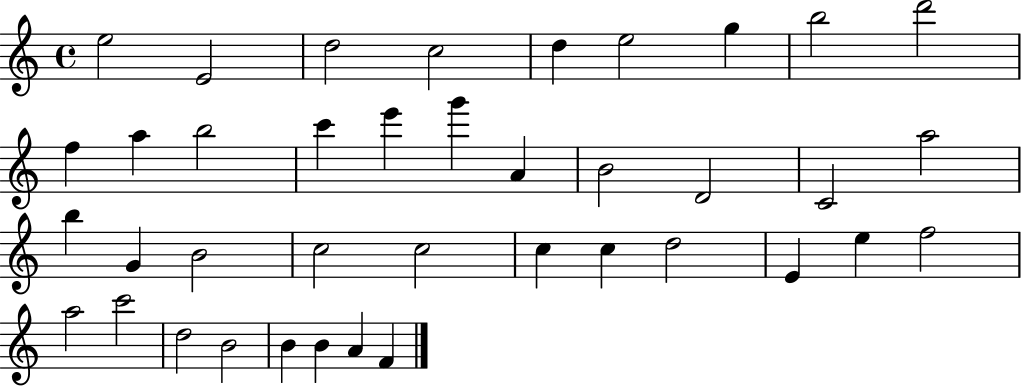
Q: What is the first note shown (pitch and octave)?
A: E5